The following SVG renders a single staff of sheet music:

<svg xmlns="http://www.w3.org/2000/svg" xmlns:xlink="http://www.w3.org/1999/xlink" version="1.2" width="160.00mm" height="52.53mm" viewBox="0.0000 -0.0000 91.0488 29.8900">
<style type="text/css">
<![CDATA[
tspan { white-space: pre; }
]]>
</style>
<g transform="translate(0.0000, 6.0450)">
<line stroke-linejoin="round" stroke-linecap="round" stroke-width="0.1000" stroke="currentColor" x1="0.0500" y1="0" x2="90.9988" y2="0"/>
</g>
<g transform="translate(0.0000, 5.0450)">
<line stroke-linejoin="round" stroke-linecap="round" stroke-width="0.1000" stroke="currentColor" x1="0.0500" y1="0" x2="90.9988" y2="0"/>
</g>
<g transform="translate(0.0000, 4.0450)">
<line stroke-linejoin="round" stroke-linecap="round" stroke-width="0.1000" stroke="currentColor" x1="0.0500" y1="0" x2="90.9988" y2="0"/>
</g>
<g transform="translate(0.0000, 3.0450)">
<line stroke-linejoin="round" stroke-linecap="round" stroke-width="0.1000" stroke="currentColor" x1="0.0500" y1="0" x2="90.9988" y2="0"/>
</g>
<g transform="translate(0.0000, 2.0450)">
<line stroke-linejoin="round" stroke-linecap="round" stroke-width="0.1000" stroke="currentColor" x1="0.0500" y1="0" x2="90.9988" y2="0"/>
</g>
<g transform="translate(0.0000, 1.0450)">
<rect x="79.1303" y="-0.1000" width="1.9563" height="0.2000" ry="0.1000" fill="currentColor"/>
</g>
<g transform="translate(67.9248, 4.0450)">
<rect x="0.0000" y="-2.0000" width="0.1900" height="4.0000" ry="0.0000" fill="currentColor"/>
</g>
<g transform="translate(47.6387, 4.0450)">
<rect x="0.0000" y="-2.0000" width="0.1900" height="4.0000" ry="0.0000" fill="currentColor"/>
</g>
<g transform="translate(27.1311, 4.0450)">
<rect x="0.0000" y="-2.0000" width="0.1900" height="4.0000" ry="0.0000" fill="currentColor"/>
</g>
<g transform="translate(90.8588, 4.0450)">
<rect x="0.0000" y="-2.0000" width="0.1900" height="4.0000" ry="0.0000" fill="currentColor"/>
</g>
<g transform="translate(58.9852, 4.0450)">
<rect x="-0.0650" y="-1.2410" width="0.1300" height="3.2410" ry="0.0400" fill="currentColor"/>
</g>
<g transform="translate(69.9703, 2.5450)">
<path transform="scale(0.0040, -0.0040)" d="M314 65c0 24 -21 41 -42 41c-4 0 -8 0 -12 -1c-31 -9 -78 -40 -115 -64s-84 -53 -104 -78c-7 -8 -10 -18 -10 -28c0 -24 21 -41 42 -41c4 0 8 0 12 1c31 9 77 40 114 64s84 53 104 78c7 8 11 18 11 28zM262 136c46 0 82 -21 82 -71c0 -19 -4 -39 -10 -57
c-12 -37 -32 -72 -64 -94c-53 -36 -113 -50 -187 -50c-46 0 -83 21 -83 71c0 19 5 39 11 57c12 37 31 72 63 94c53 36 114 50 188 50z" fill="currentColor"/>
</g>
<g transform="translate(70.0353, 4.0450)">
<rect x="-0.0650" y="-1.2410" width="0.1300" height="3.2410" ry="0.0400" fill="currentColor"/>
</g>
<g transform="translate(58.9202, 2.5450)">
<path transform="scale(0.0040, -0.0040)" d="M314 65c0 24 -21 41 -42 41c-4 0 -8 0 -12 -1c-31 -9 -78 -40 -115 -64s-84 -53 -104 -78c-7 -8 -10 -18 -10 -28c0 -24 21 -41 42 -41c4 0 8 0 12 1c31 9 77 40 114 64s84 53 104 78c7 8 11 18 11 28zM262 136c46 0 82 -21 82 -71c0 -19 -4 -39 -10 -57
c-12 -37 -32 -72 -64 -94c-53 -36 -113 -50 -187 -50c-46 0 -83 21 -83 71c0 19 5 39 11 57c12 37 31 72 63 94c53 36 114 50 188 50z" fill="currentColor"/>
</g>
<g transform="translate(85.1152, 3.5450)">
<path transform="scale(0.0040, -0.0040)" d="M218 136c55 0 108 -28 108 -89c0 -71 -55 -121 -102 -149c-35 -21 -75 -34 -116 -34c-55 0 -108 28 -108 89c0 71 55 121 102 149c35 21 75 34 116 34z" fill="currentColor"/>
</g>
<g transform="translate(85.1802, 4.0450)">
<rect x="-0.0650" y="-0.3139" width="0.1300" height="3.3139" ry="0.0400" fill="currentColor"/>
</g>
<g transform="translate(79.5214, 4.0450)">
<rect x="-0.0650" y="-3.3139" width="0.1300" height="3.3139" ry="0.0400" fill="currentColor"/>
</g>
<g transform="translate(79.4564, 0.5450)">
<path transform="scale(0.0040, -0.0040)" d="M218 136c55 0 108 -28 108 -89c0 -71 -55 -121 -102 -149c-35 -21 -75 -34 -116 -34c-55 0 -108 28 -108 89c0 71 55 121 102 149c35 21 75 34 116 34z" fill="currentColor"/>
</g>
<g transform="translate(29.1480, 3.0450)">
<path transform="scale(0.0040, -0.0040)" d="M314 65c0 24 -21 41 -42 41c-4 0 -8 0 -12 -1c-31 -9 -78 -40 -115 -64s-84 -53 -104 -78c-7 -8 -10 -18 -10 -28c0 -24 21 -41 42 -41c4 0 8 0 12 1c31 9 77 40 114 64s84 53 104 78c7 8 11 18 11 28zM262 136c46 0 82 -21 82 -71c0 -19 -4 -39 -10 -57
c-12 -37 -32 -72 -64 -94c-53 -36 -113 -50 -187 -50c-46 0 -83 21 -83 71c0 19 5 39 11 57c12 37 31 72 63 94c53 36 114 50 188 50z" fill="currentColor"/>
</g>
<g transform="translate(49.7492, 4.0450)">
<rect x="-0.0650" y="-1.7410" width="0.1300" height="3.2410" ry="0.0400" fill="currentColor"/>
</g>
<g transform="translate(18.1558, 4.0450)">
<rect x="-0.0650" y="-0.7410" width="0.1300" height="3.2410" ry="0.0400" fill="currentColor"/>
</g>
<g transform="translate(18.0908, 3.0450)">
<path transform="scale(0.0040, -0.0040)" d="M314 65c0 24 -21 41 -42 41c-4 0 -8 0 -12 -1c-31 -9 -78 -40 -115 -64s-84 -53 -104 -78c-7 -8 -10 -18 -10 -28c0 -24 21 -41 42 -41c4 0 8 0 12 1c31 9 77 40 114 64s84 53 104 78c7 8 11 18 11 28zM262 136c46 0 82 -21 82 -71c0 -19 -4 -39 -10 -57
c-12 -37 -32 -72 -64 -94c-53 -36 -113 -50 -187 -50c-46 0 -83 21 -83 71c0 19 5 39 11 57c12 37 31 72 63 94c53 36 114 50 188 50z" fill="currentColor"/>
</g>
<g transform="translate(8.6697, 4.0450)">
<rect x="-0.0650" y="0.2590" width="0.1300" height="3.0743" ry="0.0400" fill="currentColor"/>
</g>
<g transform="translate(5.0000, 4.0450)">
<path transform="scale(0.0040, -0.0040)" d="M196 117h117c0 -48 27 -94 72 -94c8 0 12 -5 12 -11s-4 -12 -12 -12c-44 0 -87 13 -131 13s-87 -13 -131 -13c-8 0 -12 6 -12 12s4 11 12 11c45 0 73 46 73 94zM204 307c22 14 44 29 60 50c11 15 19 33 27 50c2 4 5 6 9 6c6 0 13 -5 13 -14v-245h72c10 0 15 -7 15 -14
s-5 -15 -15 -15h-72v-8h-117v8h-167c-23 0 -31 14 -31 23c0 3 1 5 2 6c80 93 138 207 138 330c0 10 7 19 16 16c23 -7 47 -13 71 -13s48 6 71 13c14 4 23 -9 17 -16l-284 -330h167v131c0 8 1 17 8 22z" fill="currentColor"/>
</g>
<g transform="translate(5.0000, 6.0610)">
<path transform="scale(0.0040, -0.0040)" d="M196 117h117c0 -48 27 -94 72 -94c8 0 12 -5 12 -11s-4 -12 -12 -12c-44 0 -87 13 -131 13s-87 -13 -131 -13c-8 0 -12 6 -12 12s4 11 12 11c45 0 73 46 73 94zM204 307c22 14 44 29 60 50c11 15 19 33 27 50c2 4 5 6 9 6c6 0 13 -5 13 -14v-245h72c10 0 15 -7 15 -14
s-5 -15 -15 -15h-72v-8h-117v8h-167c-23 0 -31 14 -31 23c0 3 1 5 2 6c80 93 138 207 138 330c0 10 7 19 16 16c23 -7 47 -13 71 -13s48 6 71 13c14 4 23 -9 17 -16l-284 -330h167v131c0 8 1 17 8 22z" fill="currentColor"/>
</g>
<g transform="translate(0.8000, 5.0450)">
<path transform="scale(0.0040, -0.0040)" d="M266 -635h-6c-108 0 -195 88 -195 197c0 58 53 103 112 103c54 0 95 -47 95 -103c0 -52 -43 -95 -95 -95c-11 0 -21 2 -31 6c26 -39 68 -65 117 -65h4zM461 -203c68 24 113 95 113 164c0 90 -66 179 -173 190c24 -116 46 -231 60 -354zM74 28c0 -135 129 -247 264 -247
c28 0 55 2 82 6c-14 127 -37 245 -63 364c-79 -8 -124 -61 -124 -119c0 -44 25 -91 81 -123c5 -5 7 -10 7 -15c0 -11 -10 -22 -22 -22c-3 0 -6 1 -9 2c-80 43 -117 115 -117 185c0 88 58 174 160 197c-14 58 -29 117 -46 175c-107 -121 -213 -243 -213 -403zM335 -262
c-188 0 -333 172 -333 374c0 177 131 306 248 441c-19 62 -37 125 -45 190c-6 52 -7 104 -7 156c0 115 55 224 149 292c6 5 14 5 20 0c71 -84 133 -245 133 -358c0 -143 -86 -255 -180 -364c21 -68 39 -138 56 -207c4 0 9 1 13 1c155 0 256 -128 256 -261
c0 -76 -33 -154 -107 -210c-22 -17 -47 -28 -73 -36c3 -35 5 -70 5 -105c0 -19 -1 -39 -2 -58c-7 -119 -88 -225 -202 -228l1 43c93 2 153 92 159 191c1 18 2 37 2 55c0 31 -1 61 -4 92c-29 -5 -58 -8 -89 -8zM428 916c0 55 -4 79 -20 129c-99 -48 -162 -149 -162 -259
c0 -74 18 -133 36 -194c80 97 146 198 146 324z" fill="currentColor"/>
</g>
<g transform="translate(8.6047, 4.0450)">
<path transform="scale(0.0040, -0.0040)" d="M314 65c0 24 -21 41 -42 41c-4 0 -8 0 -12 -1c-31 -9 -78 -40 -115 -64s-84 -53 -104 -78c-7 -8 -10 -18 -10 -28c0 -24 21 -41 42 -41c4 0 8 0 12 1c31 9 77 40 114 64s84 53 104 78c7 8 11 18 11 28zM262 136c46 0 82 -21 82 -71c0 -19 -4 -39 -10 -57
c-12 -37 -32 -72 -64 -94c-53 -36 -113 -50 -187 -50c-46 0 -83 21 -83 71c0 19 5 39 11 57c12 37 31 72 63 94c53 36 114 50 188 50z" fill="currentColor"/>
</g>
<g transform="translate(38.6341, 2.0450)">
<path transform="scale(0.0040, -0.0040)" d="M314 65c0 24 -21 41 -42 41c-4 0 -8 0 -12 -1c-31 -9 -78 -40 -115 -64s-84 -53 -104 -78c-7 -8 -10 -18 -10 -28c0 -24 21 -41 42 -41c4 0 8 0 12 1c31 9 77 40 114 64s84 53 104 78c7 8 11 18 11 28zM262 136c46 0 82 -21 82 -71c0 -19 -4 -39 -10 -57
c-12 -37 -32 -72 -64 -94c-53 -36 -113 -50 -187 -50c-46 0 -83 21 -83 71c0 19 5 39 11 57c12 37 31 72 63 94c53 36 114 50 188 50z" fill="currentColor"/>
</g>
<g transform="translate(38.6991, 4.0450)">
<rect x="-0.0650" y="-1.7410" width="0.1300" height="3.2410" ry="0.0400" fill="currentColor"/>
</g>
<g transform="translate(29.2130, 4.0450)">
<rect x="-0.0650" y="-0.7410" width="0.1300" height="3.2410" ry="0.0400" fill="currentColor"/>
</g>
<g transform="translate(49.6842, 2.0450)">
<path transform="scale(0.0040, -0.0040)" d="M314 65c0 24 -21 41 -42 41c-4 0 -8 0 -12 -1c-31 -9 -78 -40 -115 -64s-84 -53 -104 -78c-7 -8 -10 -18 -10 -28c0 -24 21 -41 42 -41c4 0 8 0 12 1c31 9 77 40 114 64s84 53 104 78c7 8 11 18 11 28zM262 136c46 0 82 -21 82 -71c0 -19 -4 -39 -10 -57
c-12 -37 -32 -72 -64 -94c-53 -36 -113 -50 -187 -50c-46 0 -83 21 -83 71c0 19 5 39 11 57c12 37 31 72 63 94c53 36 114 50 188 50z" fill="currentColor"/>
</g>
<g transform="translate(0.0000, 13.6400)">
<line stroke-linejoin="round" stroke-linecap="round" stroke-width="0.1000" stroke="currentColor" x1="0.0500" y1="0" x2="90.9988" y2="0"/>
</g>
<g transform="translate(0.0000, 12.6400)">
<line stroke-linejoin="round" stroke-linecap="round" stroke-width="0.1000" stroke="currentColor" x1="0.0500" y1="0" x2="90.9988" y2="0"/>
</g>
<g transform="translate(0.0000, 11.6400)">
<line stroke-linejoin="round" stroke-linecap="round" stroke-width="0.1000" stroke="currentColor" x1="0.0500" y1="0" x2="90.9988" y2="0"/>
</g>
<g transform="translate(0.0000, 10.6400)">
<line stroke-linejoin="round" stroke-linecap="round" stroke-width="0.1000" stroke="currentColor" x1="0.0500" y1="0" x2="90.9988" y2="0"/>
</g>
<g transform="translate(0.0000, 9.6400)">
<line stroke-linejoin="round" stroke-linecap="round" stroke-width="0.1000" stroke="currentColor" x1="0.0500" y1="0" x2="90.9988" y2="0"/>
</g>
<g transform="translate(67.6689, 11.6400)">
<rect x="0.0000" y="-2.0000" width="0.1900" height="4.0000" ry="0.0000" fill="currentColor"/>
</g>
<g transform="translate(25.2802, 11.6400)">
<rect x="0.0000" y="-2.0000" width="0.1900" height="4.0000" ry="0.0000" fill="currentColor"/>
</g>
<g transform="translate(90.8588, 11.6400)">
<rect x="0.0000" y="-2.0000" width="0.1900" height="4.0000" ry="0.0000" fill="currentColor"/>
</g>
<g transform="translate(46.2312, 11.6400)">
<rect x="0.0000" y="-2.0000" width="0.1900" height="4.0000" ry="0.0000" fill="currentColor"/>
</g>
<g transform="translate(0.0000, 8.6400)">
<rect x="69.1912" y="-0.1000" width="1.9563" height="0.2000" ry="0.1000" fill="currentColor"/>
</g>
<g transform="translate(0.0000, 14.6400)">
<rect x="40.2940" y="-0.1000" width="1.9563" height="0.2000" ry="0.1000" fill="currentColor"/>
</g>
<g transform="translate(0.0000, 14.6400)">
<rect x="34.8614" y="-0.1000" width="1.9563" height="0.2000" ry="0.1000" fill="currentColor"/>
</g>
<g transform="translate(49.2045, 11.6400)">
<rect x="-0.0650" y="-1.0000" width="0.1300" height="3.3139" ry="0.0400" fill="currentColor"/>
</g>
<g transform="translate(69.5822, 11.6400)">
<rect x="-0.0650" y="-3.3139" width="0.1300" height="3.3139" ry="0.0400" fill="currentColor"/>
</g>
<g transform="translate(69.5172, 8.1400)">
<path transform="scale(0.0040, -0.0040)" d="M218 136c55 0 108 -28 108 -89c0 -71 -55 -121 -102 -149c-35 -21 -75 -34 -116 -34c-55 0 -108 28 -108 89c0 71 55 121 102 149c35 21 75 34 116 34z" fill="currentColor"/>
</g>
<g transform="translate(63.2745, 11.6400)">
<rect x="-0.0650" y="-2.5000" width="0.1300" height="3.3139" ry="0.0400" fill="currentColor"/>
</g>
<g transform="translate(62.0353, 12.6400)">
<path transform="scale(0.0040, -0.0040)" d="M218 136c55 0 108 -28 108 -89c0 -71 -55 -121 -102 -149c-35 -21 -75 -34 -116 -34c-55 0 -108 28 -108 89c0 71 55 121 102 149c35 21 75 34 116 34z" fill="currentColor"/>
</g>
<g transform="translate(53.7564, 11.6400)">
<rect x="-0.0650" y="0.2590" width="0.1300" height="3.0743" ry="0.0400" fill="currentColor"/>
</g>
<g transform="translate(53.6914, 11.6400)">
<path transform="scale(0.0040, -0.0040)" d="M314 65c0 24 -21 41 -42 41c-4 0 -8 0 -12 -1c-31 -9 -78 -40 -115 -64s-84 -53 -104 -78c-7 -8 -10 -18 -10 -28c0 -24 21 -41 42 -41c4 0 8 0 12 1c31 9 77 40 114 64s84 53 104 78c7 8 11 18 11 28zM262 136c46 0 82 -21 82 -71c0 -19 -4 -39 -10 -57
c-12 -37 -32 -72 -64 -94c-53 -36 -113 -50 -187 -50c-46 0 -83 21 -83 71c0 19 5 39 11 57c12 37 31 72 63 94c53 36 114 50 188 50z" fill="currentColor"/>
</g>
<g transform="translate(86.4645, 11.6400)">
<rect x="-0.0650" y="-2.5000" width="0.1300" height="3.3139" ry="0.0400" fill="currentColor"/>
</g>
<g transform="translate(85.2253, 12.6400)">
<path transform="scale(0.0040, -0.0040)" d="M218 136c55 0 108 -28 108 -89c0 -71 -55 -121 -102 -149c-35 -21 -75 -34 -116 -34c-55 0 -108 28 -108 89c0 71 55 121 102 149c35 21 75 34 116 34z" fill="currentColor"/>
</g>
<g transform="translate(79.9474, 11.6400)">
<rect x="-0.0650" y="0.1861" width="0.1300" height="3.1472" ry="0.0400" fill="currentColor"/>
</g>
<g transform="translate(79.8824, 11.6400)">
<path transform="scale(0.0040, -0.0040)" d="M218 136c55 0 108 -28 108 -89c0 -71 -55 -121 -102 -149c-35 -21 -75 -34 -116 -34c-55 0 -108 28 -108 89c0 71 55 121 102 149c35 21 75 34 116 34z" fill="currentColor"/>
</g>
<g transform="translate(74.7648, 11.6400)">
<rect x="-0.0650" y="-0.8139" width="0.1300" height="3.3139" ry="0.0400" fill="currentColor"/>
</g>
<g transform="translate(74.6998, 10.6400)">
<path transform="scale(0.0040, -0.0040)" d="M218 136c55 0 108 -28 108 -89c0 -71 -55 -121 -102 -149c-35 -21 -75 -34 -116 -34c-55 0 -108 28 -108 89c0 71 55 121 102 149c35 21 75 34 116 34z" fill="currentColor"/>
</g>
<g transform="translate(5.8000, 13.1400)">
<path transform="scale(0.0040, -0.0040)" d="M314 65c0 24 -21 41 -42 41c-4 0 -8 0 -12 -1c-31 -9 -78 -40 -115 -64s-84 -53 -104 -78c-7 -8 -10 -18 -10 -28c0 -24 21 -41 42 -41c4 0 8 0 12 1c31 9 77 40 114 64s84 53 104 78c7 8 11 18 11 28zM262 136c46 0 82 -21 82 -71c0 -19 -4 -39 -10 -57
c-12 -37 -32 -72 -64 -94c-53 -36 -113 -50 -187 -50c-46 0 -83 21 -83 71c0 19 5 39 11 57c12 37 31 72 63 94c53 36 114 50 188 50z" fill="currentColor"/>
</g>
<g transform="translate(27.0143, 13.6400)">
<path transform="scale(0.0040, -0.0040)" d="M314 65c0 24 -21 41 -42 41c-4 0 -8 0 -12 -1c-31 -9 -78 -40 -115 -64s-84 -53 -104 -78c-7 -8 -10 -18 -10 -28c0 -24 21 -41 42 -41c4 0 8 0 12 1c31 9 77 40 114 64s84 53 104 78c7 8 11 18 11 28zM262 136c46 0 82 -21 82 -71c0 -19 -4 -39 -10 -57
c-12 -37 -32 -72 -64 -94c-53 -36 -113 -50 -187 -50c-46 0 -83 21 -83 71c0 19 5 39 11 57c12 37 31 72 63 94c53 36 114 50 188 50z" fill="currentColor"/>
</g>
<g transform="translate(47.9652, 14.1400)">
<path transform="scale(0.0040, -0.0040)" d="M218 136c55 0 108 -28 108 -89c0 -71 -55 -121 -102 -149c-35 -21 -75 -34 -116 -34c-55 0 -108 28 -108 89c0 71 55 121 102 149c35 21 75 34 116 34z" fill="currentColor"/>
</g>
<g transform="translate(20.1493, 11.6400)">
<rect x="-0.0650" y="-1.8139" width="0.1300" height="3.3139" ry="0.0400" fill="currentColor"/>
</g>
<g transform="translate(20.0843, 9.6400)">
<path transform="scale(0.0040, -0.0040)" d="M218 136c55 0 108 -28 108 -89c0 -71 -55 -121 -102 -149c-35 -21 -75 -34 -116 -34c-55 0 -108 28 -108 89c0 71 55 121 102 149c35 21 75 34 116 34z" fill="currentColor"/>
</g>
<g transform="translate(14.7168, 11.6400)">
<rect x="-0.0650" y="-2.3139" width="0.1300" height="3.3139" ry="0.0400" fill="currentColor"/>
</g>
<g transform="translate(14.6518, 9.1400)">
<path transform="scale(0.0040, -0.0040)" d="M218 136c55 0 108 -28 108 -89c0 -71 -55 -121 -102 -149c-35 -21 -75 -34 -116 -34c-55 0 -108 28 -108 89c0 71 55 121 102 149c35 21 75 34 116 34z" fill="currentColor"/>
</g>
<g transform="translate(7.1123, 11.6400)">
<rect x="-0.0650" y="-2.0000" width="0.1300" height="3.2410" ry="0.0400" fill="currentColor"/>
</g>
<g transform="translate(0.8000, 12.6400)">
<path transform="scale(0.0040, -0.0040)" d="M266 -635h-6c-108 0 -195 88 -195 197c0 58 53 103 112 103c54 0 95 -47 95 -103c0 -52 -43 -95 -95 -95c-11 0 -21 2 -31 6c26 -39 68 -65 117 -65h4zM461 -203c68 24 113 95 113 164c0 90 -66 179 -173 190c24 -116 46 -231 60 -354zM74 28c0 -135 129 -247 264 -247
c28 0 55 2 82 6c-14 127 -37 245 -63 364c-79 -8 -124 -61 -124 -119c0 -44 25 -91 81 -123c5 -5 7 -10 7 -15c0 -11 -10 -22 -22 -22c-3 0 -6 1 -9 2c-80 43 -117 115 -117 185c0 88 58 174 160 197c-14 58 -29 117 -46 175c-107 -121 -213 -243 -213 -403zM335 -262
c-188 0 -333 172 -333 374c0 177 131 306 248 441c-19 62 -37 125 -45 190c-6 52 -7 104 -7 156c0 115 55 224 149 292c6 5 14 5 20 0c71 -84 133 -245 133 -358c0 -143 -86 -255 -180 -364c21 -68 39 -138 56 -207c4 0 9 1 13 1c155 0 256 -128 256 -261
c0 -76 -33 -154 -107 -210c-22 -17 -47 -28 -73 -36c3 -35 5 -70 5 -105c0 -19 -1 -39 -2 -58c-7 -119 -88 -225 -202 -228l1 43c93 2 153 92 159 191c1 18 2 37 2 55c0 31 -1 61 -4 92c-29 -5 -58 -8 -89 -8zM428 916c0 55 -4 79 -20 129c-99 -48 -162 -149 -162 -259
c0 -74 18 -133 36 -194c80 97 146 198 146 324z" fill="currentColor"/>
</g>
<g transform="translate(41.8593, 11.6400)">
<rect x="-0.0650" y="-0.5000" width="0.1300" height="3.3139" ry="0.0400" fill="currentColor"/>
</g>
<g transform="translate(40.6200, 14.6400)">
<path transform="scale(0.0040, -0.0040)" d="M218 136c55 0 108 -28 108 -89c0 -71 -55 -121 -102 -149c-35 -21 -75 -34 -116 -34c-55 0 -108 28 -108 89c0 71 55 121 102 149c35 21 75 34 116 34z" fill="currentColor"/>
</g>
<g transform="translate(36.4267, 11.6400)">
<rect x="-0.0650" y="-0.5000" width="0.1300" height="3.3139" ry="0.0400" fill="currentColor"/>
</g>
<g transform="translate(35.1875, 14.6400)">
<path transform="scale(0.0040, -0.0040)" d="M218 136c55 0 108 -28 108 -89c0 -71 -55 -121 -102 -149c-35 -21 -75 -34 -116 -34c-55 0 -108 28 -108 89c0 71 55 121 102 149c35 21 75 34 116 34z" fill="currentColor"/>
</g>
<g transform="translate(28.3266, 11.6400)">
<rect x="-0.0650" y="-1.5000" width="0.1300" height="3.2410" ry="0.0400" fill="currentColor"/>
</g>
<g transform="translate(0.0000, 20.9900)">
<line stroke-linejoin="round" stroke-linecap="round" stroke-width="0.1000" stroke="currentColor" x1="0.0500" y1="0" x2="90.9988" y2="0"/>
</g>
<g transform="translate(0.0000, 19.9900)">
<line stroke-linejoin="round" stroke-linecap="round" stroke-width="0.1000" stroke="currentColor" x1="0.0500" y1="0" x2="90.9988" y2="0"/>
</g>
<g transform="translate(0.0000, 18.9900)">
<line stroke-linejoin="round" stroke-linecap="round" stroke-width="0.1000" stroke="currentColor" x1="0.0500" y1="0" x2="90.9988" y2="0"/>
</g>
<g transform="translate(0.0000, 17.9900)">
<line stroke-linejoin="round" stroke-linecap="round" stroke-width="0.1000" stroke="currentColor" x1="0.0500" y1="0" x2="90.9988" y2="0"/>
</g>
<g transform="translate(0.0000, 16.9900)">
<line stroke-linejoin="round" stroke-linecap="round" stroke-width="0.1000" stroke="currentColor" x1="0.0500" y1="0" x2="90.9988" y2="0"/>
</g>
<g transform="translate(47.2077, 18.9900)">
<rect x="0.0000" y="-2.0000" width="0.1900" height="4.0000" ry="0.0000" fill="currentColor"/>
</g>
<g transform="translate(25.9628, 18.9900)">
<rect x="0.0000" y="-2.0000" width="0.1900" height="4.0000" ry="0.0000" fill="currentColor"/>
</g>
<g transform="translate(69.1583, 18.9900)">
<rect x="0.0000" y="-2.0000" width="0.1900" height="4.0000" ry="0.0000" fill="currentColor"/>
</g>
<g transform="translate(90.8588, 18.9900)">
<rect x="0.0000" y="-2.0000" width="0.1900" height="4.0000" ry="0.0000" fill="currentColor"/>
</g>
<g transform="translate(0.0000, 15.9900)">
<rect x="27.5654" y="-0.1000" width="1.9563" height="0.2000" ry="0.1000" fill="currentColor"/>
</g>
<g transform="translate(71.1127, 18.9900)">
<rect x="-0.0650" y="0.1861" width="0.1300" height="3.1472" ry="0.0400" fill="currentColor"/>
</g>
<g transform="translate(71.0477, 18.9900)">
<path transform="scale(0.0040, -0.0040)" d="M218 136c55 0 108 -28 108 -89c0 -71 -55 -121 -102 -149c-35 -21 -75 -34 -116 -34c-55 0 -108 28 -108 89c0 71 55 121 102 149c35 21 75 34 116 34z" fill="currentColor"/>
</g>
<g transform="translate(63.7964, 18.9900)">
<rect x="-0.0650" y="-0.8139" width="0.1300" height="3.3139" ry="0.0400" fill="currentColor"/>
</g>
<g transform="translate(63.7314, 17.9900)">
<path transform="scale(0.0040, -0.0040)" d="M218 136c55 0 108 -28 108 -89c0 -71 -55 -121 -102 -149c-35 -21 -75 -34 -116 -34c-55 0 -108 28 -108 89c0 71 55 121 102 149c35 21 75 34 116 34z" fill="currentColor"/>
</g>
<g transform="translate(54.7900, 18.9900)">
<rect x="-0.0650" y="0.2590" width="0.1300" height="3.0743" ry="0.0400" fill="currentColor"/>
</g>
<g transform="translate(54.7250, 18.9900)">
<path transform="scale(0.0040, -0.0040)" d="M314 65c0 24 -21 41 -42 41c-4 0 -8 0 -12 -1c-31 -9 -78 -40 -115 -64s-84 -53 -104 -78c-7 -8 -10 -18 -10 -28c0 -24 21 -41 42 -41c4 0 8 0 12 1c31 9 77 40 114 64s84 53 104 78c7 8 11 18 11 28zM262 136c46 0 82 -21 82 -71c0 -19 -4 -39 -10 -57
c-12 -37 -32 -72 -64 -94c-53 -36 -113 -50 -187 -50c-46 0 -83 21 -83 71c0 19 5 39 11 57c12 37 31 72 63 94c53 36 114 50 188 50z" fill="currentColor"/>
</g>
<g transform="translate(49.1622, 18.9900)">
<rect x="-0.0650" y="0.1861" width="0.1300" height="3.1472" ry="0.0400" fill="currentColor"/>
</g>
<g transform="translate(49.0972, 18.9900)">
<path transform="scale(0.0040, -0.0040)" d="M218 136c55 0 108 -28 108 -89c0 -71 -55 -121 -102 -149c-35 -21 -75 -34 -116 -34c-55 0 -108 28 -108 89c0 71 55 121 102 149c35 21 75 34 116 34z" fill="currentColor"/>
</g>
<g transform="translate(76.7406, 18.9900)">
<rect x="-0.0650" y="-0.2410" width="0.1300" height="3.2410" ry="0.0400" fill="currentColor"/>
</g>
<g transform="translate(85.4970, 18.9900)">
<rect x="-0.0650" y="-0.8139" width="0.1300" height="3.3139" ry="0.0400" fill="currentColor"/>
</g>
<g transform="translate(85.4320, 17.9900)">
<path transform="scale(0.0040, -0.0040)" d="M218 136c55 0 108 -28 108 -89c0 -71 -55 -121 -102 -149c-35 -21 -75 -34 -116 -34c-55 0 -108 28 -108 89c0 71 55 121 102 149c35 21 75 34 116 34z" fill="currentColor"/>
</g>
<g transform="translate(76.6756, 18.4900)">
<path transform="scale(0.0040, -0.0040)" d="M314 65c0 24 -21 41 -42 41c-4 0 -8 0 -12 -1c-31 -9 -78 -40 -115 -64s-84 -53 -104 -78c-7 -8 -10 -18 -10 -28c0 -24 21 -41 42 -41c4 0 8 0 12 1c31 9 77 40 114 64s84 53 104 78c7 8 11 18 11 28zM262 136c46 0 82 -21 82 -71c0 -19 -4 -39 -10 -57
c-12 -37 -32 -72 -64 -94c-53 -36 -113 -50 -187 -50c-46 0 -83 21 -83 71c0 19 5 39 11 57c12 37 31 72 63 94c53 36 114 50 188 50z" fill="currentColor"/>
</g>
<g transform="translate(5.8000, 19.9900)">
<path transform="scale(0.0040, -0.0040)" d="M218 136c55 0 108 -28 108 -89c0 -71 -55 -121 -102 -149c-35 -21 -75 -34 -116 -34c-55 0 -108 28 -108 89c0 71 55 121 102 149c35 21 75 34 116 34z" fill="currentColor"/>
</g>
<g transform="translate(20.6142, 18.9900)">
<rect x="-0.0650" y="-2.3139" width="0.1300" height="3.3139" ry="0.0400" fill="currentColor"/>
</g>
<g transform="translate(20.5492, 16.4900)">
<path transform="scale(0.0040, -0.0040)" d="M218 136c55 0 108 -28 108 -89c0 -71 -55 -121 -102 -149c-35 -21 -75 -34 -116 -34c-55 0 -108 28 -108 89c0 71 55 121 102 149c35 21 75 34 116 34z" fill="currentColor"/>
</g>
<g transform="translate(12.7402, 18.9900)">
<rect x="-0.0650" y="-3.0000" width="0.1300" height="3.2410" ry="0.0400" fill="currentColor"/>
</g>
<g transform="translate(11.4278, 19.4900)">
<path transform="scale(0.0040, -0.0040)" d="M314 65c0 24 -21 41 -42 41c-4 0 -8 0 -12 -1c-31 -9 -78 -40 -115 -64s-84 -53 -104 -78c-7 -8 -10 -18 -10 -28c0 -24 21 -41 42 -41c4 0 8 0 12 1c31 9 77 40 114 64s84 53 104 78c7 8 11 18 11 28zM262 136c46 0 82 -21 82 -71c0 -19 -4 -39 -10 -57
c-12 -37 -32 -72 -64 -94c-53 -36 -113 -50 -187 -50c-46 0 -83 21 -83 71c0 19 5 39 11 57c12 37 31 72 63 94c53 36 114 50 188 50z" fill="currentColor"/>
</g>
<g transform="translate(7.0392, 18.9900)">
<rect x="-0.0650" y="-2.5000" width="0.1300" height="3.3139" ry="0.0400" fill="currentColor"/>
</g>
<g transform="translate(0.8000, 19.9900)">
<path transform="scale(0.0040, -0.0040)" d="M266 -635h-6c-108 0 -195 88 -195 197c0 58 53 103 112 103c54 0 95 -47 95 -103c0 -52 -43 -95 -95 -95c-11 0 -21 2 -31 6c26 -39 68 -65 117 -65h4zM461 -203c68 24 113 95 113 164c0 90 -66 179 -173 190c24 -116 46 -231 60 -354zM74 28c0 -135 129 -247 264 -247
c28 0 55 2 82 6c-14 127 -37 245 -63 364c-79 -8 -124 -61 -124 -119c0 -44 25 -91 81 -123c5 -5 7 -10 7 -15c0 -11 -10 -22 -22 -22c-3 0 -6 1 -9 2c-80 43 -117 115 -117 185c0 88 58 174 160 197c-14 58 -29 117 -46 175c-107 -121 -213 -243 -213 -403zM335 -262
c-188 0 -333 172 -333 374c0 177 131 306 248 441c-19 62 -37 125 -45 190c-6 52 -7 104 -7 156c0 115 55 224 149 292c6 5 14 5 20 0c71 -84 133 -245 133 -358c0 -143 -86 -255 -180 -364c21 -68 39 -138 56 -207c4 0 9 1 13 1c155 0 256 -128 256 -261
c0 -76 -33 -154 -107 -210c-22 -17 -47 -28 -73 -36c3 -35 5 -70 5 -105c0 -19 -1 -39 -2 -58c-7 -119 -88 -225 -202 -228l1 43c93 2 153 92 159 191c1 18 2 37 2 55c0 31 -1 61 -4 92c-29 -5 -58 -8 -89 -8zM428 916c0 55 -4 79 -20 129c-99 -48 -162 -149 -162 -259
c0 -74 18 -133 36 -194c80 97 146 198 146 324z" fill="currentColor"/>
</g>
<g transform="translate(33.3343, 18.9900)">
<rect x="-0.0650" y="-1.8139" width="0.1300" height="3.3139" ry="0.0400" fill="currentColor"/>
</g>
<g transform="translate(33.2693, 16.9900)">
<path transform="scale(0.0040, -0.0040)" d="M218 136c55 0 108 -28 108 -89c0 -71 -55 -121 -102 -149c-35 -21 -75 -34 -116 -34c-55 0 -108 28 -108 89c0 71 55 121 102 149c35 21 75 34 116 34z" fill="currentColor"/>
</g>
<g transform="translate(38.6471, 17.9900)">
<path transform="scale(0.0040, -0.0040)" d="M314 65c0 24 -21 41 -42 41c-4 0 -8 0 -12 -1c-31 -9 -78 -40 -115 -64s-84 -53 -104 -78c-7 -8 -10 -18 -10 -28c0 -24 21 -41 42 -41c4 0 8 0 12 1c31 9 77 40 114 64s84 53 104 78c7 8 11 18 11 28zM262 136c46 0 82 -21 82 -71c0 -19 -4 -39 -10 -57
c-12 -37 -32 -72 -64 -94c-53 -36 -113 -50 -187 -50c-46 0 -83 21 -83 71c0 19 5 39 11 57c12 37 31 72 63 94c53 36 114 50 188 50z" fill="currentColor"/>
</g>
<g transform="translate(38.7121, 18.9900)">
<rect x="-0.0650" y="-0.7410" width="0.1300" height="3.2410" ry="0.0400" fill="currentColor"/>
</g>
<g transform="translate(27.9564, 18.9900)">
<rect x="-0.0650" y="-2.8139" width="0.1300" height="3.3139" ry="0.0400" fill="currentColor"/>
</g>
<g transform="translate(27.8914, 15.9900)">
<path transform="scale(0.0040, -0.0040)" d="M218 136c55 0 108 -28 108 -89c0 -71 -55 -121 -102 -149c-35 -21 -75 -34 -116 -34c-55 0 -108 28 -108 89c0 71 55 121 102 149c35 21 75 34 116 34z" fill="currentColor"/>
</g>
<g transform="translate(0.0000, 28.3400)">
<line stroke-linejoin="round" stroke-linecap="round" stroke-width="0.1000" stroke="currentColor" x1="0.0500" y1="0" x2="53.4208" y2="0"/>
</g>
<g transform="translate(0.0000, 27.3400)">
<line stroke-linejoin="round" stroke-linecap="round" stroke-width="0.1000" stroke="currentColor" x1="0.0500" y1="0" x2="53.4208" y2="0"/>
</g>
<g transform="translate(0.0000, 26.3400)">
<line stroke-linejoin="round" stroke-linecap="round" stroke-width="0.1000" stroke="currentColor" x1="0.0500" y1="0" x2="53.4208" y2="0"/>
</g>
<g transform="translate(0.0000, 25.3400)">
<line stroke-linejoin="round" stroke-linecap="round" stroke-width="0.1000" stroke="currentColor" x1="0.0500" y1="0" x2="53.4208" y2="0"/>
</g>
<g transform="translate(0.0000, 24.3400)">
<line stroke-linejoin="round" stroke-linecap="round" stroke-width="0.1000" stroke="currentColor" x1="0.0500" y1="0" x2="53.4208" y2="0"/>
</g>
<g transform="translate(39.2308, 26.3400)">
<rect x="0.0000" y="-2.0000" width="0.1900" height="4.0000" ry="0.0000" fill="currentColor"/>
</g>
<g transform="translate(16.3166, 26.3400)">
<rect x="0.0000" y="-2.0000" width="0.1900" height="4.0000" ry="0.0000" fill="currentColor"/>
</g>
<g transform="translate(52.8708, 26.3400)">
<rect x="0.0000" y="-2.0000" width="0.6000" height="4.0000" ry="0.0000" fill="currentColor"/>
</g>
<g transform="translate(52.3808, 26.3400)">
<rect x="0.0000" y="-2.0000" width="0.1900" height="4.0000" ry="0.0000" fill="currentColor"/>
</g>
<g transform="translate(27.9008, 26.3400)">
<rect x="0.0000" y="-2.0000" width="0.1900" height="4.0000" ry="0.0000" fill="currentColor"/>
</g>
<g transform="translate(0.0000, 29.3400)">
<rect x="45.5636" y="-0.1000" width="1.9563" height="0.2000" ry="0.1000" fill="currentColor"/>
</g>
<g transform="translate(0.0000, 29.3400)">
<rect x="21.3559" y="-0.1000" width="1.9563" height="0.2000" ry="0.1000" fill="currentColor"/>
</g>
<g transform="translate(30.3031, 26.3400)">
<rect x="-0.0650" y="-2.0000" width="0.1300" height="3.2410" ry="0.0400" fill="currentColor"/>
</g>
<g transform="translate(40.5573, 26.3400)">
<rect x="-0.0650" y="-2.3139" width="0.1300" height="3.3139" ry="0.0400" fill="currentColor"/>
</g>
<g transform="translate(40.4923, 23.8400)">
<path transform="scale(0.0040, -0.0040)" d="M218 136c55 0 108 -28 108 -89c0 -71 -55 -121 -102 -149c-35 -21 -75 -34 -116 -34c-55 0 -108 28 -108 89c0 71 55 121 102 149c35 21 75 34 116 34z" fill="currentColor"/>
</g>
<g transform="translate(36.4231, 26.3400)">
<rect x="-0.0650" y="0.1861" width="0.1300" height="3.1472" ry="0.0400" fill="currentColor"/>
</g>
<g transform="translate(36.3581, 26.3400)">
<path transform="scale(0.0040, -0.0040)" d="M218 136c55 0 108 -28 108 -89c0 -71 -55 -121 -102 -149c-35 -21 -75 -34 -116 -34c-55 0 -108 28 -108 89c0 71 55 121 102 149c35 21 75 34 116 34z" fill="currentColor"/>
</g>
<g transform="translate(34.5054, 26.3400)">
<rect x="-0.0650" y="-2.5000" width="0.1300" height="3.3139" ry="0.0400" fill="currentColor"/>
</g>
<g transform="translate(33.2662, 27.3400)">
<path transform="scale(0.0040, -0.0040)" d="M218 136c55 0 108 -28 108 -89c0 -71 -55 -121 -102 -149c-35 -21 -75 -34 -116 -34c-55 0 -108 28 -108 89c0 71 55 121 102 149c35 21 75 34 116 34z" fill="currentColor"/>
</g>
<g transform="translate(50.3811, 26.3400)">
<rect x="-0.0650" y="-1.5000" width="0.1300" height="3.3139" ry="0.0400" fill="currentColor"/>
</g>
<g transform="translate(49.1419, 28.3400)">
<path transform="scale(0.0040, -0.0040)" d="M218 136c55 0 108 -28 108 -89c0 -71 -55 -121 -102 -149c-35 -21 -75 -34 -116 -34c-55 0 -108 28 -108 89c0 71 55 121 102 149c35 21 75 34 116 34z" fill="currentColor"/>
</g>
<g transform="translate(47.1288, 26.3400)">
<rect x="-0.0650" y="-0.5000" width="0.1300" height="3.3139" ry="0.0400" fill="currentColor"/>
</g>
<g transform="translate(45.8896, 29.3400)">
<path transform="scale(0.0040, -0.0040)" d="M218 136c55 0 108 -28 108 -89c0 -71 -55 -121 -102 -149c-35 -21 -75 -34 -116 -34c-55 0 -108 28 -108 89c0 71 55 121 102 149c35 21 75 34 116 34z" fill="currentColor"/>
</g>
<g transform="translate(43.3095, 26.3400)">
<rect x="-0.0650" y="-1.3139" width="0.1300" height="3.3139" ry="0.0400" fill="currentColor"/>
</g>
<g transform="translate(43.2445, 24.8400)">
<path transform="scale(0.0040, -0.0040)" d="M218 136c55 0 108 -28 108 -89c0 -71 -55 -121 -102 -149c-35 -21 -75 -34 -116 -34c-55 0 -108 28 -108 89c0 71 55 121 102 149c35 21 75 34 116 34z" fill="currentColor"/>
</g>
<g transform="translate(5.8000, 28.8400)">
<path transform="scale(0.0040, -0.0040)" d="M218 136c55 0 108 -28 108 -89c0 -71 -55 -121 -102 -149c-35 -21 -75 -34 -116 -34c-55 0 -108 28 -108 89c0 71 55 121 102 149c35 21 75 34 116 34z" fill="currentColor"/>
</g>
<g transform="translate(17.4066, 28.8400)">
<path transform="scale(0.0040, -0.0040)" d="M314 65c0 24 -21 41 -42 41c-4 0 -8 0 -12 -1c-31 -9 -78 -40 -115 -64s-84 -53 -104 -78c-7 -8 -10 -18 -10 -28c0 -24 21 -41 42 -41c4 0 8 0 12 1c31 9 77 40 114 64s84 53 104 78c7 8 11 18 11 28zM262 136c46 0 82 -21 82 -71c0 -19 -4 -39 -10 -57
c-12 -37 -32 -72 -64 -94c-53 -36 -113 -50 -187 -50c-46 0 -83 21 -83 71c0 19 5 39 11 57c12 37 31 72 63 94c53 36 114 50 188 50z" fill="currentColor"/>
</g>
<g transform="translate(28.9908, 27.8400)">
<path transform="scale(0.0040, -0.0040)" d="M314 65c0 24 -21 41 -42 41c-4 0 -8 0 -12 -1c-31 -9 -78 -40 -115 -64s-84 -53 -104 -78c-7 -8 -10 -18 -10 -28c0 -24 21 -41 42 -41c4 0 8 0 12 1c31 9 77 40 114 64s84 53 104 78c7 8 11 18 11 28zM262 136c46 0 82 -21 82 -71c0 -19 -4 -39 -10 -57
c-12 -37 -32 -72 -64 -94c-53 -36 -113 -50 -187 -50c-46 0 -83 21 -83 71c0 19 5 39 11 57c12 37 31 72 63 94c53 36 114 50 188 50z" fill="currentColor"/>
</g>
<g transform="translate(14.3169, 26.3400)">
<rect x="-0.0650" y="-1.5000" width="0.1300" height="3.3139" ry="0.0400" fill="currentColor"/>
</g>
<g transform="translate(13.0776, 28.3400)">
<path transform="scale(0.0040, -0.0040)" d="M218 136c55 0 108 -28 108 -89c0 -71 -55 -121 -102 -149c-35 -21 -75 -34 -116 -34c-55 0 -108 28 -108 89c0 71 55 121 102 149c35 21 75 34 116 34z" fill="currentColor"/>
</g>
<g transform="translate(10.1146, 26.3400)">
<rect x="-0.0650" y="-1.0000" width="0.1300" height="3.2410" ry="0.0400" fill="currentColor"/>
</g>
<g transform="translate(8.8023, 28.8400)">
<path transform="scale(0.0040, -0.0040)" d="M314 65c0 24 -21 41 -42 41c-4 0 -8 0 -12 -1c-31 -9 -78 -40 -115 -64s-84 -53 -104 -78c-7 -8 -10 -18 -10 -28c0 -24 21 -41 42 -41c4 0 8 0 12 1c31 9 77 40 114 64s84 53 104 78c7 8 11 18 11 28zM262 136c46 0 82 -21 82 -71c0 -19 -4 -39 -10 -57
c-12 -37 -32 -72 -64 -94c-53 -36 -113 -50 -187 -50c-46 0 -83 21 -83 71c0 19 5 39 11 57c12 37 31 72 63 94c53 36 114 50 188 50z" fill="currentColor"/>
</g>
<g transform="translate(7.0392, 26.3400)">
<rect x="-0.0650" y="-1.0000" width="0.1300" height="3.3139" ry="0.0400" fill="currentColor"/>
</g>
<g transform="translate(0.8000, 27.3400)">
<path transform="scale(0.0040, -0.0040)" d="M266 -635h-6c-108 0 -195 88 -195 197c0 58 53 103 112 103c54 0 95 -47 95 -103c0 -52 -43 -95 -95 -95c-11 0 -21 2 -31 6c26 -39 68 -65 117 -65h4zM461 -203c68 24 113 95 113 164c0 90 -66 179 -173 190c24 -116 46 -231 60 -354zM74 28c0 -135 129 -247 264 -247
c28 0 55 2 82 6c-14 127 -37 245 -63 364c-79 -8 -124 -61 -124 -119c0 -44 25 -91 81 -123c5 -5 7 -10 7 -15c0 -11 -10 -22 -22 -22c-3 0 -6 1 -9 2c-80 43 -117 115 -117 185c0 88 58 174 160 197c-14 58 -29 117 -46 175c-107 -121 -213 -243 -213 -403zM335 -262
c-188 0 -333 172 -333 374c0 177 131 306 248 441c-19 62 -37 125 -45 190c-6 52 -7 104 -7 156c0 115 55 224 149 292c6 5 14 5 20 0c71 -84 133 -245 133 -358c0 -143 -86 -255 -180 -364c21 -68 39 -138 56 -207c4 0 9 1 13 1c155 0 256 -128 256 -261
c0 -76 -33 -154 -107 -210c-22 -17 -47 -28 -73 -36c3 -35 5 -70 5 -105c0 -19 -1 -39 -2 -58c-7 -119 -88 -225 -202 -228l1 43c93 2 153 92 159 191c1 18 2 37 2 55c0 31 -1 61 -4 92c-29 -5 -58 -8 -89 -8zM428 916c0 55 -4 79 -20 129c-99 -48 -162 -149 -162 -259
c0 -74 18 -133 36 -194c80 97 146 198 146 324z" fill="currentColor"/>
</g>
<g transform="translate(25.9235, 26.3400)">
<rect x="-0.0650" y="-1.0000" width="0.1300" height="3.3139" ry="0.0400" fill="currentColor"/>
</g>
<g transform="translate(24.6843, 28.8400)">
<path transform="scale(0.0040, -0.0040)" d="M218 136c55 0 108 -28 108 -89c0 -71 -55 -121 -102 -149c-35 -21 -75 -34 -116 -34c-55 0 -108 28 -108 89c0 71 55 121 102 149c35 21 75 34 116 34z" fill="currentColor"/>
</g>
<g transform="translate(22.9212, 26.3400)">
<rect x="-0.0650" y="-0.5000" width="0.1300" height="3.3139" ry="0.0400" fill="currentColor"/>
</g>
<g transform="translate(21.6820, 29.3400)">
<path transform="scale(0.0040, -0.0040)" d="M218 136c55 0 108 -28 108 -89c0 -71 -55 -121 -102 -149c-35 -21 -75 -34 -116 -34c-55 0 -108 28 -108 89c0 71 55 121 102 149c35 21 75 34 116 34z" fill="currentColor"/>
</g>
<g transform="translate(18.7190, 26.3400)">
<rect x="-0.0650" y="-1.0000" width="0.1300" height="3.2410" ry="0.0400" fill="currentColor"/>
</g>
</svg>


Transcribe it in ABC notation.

X:1
T:
M:4/4
L:1/8
K:C
B4 d4 | d4 f4 | f4 e4 | e4 b2 c2 |
F4 g2 f2 | E4 C2 C2 | D2 B4 G2 | b2 d2 B2 G2 |
G2 A4 g2 | a2 f2 d4 | B2 B4 d2 | B2 c4 d2 |
D2 D4 E2 | D4 C2 D2 | F4 G2 B2 | g2 e2 C2 E2 |]